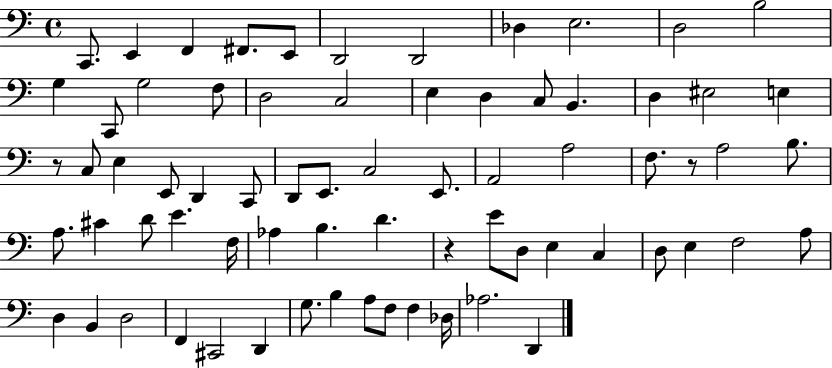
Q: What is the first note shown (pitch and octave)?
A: C2